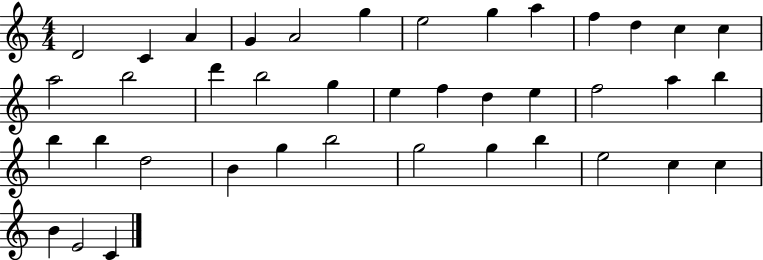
D4/h C4/q A4/q G4/q A4/h G5/q E5/h G5/q A5/q F5/q D5/q C5/q C5/q A5/h B5/h D6/q B5/h G5/q E5/q F5/q D5/q E5/q F5/h A5/q B5/q B5/q B5/q D5/h B4/q G5/q B5/h G5/h G5/q B5/q E5/h C5/q C5/q B4/q E4/h C4/q